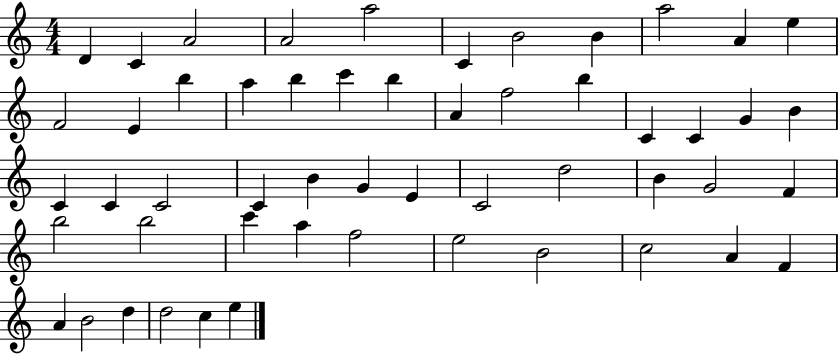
{
  \clef treble
  \numericTimeSignature
  \time 4/4
  \key c \major
  d'4 c'4 a'2 | a'2 a''2 | c'4 b'2 b'4 | a''2 a'4 e''4 | \break f'2 e'4 b''4 | a''4 b''4 c'''4 b''4 | a'4 f''2 b''4 | c'4 c'4 g'4 b'4 | \break c'4 c'4 c'2 | c'4 b'4 g'4 e'4 | c'2 d''2 | b'4 g'2 f'4 | \break b''2 b''2 | c'''4 a''4 f''2 | e''2 b'2 | c''2 a'4 f'4 | \break a'4 b'2 d''4 | d''2 c''4 e''4 | \bar "|."
}